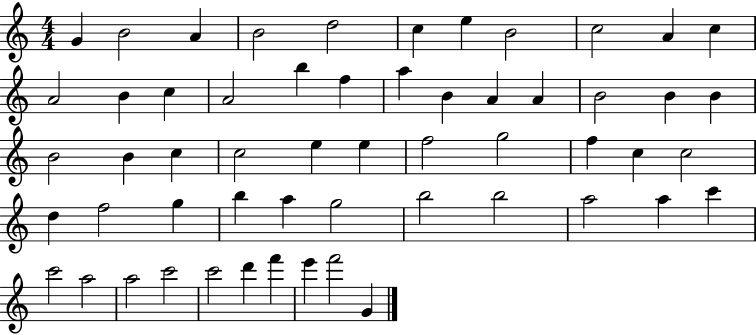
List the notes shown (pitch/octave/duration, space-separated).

G4/q B4/h A4/q B4/h D5/h C5/q E5/q B4/h C5/h A4/q C5/q A4/h B4/q C5/q A4/h B5/q F5/q A5/q B4/q A4/q A4/q B4/h B4/q B4/q B4/h B4/q C5/q C5/h E5/q E5/q F5/h G5/h F5/q C5/q C5/h D5/q F5/h G5/q B5/q A5/q G5/h B5/h B5/h A5/h A5/q C6/q C6/h A5/h A5/h C6/h C6/h D6/q F6/q E6/q F6/h G4/q